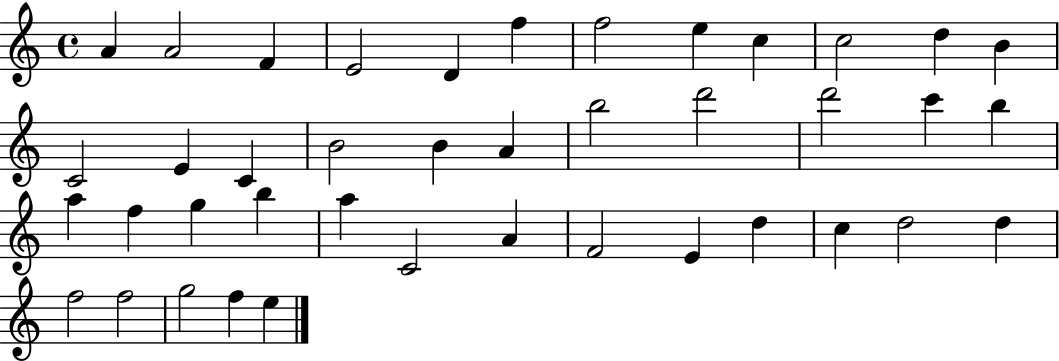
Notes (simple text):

A4/q A4/h F4/q E4/h D4/q F5/q F5/h E5/q C5/q C5/h D5/q B4/q C4/h E4/q C4/q B4/h B4/q A4/q B5/h D6/h D6/h C6/q B5/q A5/q F5/q G5/q B5/q A5/q C4/h A4/q F4/h E4/q D5/q C5/q D5/h D5/q F5/h F5/h G5/h F5/q E5/q